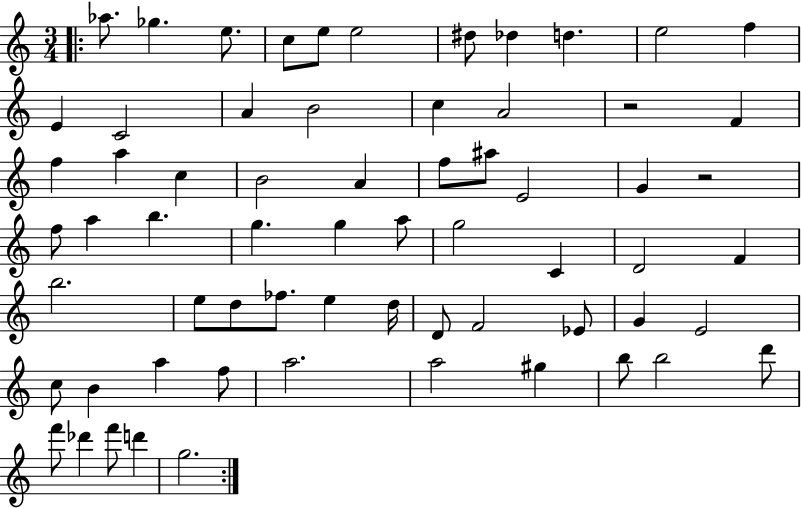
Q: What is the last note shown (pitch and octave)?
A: G5